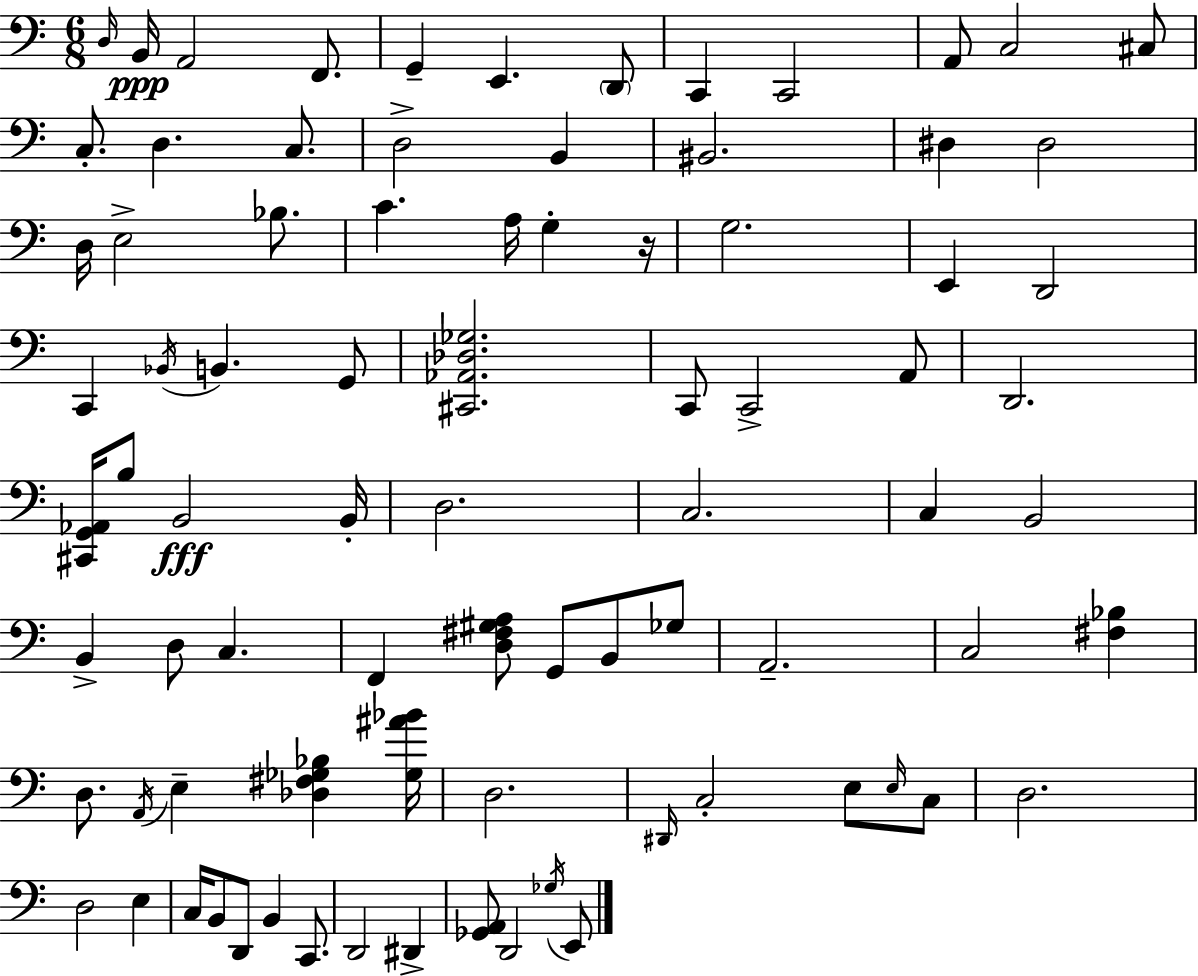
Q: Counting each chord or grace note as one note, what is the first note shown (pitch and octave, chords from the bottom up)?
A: D3